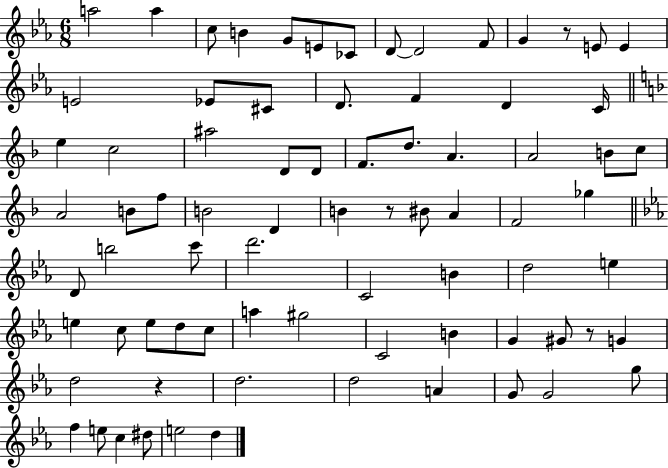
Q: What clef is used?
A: treble